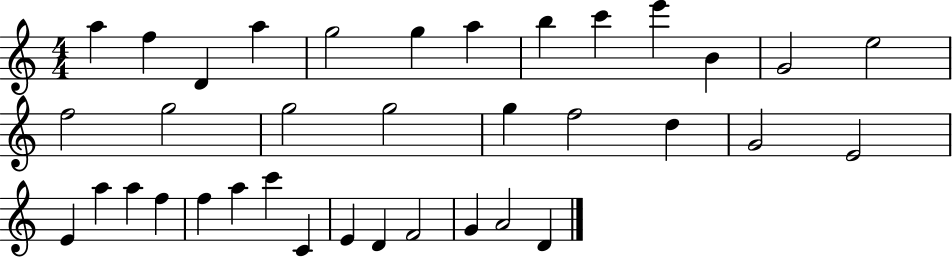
X:1
T:
M:4/4
L:1/8
K:C
a2 f2 D2 a2 | g4 g2 a2 | b2 c'2 e'2 B2 | G4 e4 |
f4 g4 | g4 g4 | g2 f4 d2 | G4 E4 |
E2 a2 a2 f2 | f2 a2 c'2 C2 | E2 D2 F4 | G2 A4 D2 |]